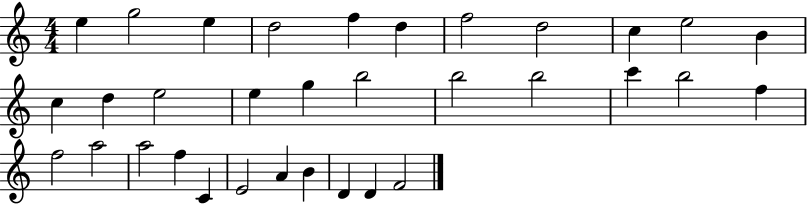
E5/q G5/h E5/q D5/h F5/q D5/q F5/h D5/h C5/q E5/h B4/q C5/q D5/q E5/h E5/q G5/q B5/h B5/h B5/h C6/q B5/h F5/q F5/h A5/h A5/h F5/q C4/q E4/h A4/q B4/q D4/q D4/q F4/h